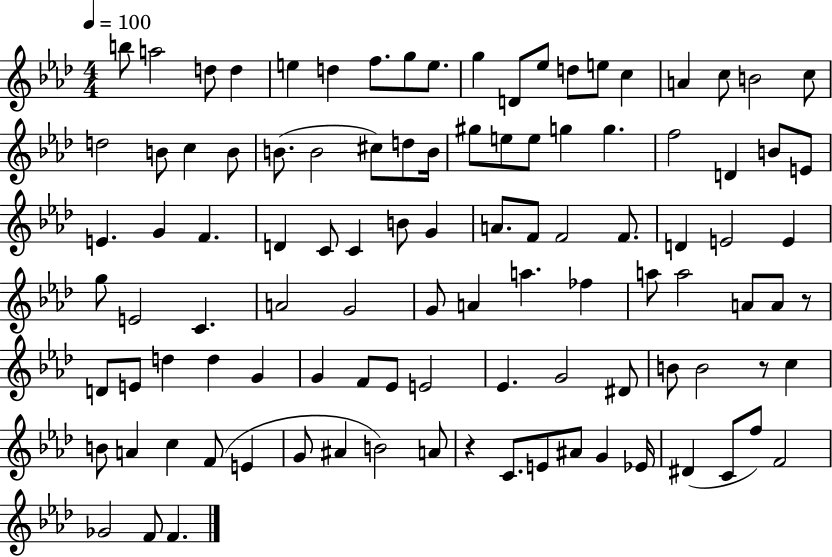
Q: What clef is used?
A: treble